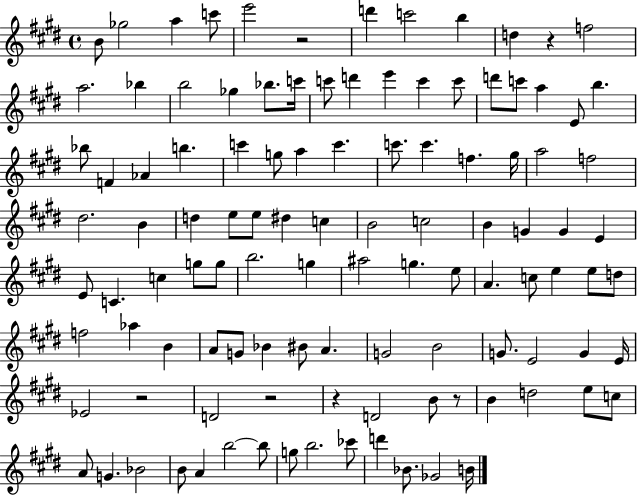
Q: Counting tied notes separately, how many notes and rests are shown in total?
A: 110